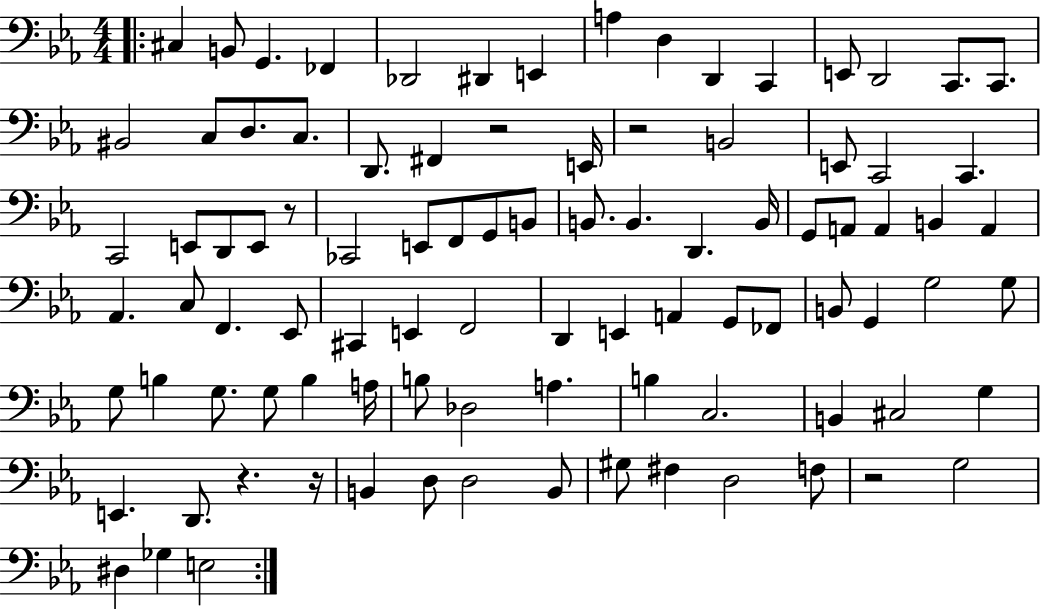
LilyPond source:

{
  \clef bass
  \numericTimeSignature
  \time 4/4
  \key ees \major
  \repeat volta 2 { \bar ".|:" cis4 b,8 g,4. fes,4 | des,2 dis,4 e,4 | a4 d4 d,4 c,4 | e,8 d,2 c,8. c,8. | \break bis,2 c8 d8. c8. | d,8. fis,4 r2 e,16 | r2 b,2 | e,8 c,2 c,4. | \break c,2 e,8 d,8 e,8 r8 | ces,2 e,8 f,8 g,8 b,8 | b,8. b,4. d,4. b,16 | g,8 a,8 a,4 b,4 a,4 | \break aes,4. c8 f,4. ees,8 | cis,4 e,4 f,2 | d,4 e,4 a,4 g,8 fes,8 | b,8 g,4 g2 g8 | \break g8 b4 g8. g8 b4 a16 | b8 des2 a4. | b4 c2. | b,4 cis2 g4 | \break e,4. d,8. r4. r16 | b,4 d8 d2 b,8 | gis8 fis4 d2 f8 | r2 g2 | \break dis4 ges4 e2 | }
}